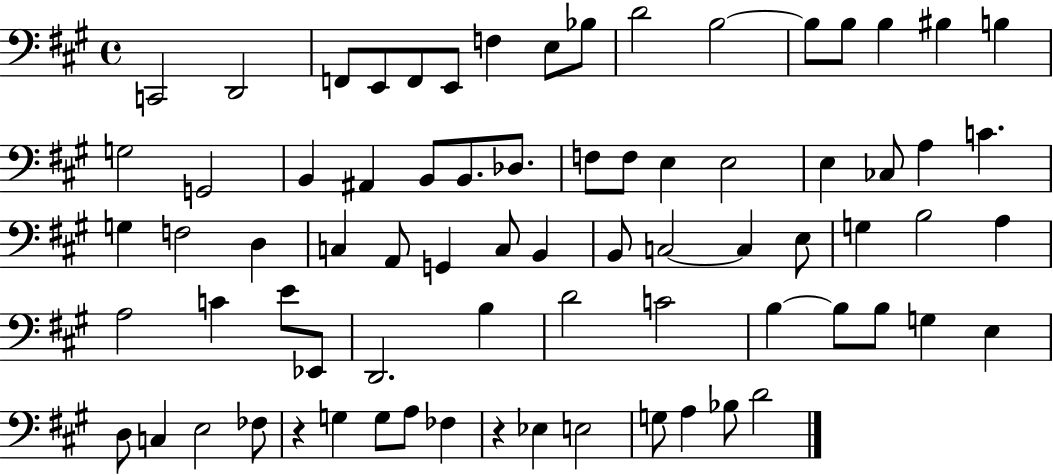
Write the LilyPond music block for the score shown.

{
  \clef bass
  \time 4/4
  \defaultTimeSignature
  \key a \major
  c,2 d,2 | f,8 e,8 f,8 e,8 f4 e8 bes8 | d'2 b2~ | b8 b8 b4 bis4 b4 | \break g2 g,2 | b,4 ais,4 b,8 b,8. des8. | f8 f8 e4 e2 | e4 ces8 a4 c'4. | \break g4 f2 d4 | c4 a,8 g,4 c8 b,4 | b,8 c2~ c4 e8 | g4 b2 a4 | \break a2 c'4 e'8 ees,8 | d,2. b4 | d'2 c'2 | b4~ b8 b8 g4 e4 | \break d8 c4 e2 fes8 | r4 g4 g8 a8 fes4 | r4 ees4 e2 | g8 a4 bes8 d'2 | \break \bar "|."
}